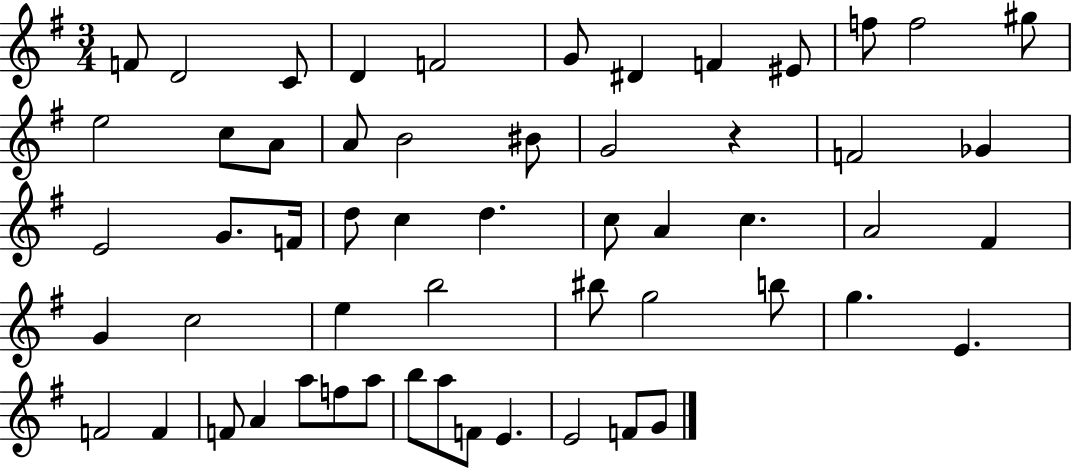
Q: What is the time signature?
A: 3/4